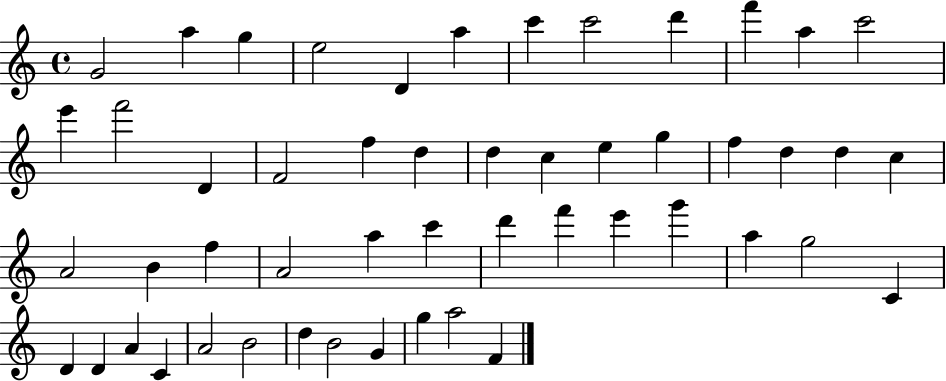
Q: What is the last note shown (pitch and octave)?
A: F4